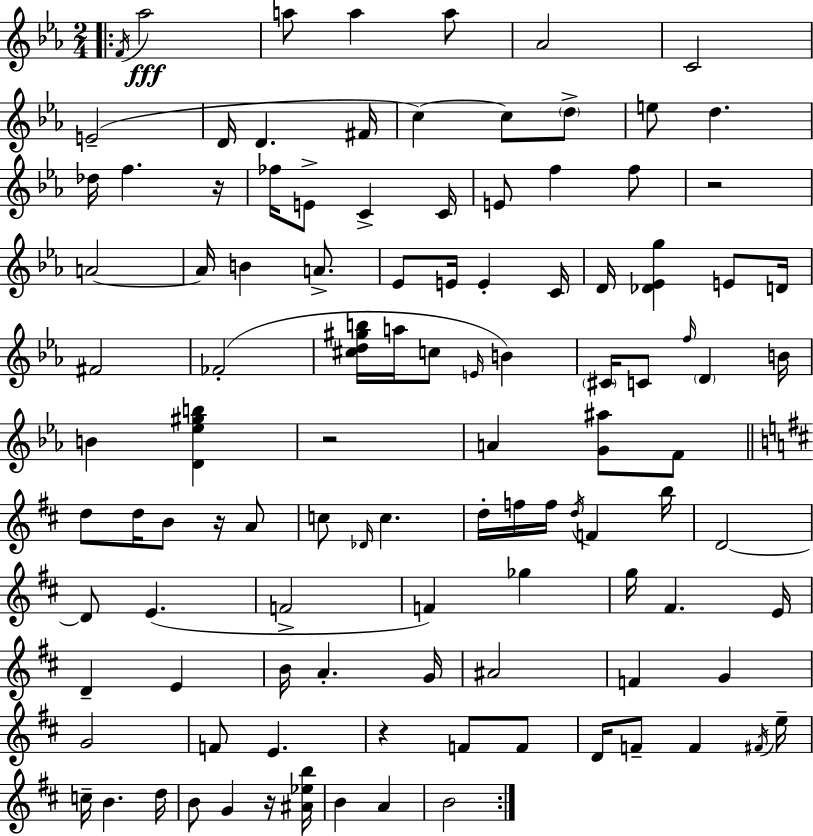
X:1
T:
M:2/4
L:1/8
K:Eb
|: {/F/2} !fff!a4 | =a =a2 =a | A4 | C4 |
(!tenuto!=E4 | D/2 D3 ^F/2 | c2-) c !accent!d | =e d3 |
_d/2 f3 z/2 | _f/2 !accent!=E !accent!C2 C/2 | =E f2 f | z4 |
=A4- | =A/2 =B2 !accent!=A3/2 | E =E/2 .=E2 C/2 | D/2 [_DEg]2 =E =D/2 |
^F4 | (._F4 | [^cd^g=b]/2 =a/2 =c {=E/2} =B2) | ^C/2 =C {f/2} D2 =B/2 |
=B2 [De^g=b]2 | z4 | =A2 [G^a] F ||
K:D
d d/2 B z/2 A | =c {_D/2} =c3 | .d/2 =f/2 =f/2 {/d/2} =F2 b/2 | D4- |
D (E3 | !accent!=F4 | =F2) _g2 | g/2 F3 E/2 |
!tenuto!D2 E2 | B/2 .A3 G/2 | ^A4 | =F2 G2 |
G4 | =F E3 | z2 =F =F | D/2 !tenuto!=F =F2 {/^F/2} !tenuto!e/2 |
!tenuto!=c/2 B3 d/2 | B G2 z/2 [^A_eb]/2 | B2 A2 | B4 :|